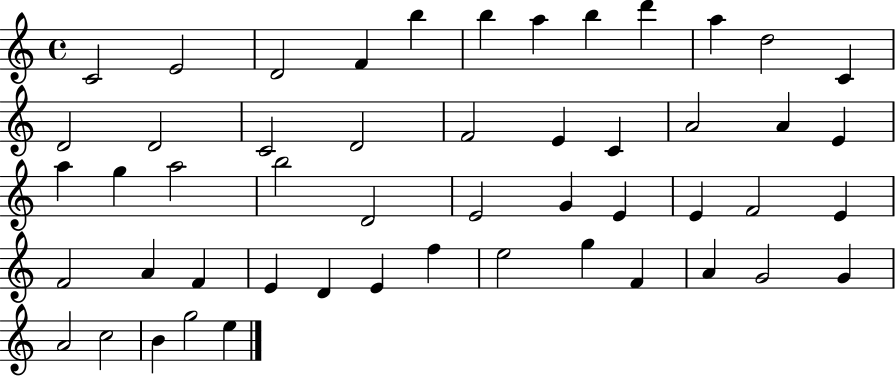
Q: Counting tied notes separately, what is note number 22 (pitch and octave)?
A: E4